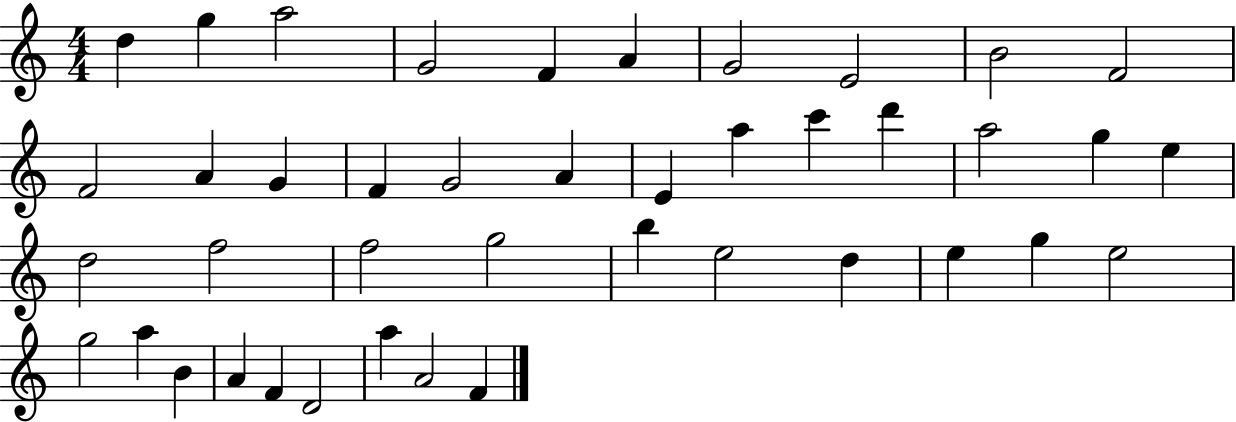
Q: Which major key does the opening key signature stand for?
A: C major